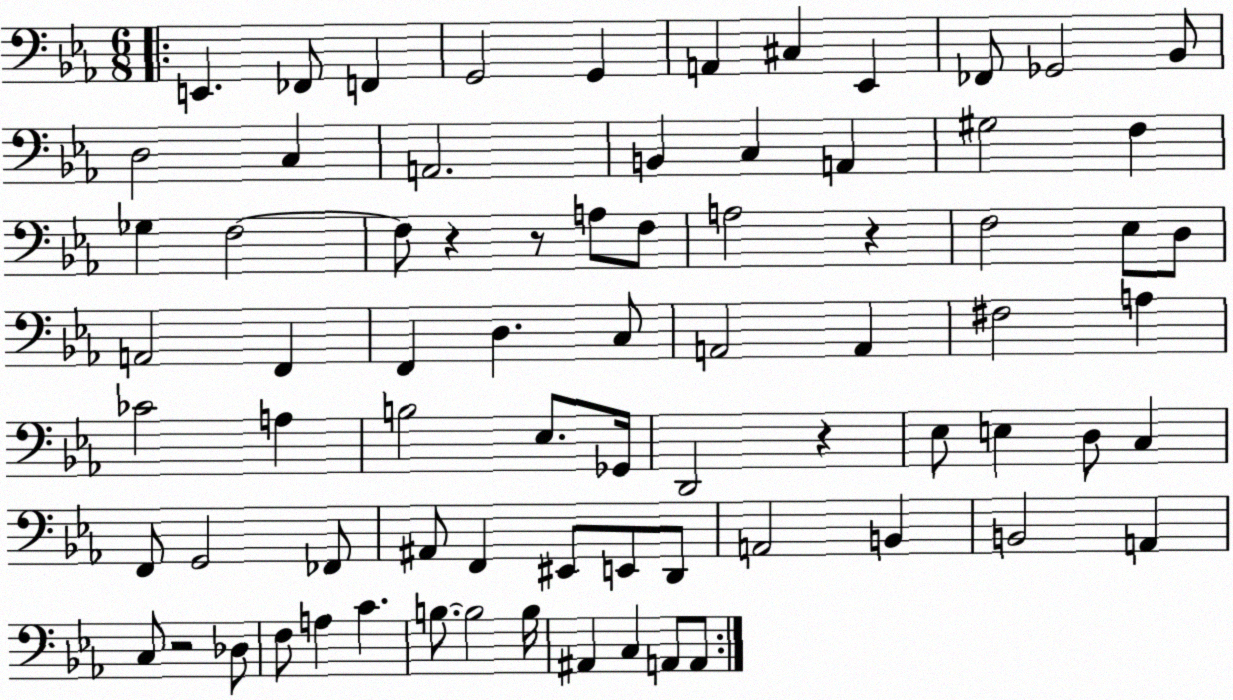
X:1
T:
M:6/8
L:1/8
K:Eb clef=bass
|: =E,,3 _F,, =F,,2 | G,,4 G,,2 | =A,,2 ^C,2 E,,2 | _F,, _G,,4 B,, |
D,4 C,2 | =A,,6 | =B,,2 C,2 =A,,2 | ^G,4 F,2 |
_G,2 F,4- | F, z2 z =A, F, | =A,4 z2 | F,4 E, D, |
=A,,4 F,,2 | F,,2 D,3 C, | =A,,4 =A,,2 | ^F,4 =A,2 |
_C4 =A,2 | =B,4 E,3/2 _G,,/2 | D,,4 z2 | E, =E,2 D, C,2 |
F,, G,,4 _F,, | ^A,, F,,2 ^E,, =E,, D,, | =A,,4 =B,,2 | =B,,4 =A,,2 |
C, z4 _D, | F, =A,2 C3 | =B,3/2- =B,4 =B,/2 | ^A,,2 C,2 =A,, =A,, :|